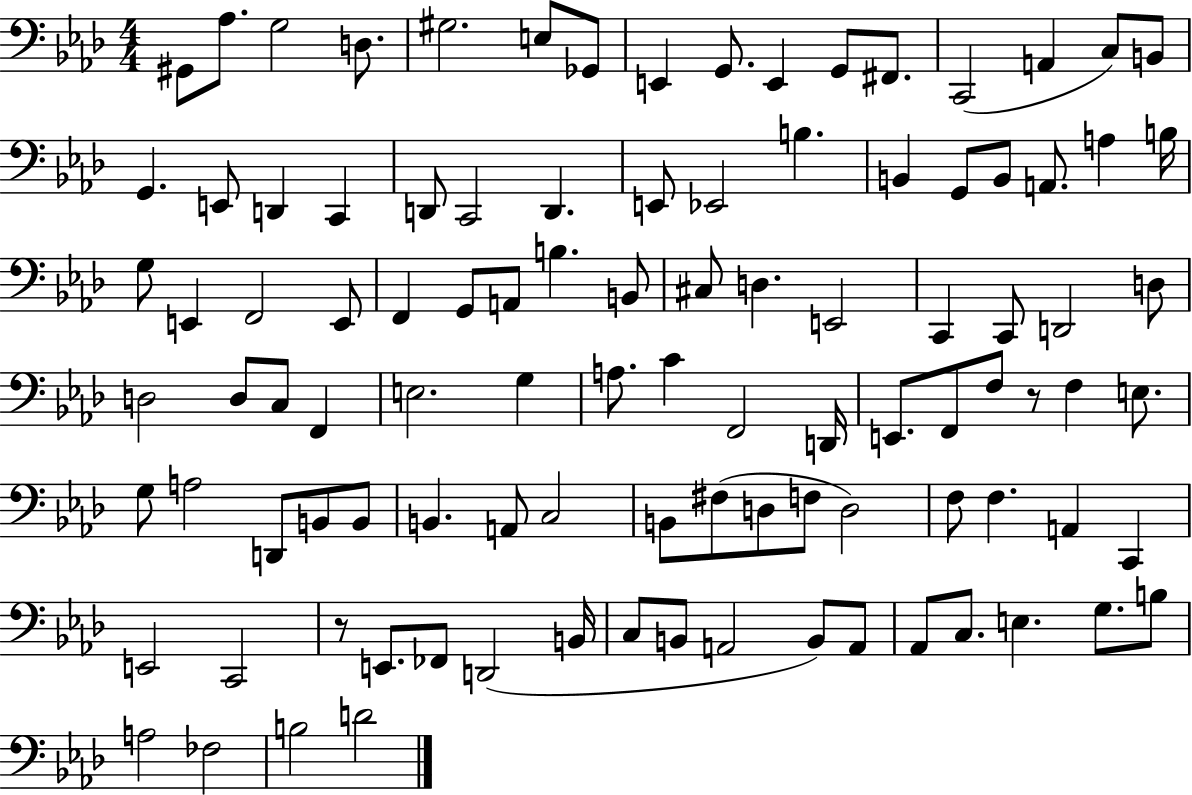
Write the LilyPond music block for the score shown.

{
  \clef bass
  \numericTimeSignature
  \time 4/4
  \key aes \major
  gis,8 aes8. g2 d8. | gis2. e8 ges,8 | e,4 g,8. e,4 g,8 fis,8. | c,2( a,4 c8) b,8 | \break g,4. e,8 d,4 c,4 | d,8 c,2 d,4. | e,8 ees,2 b4. | b,4 g,8 b,8 a,8. a4 b16 | \break g8 e,4 f,2 e,8 | f,4 g,8 a,8 b4. b,8 | cis8 d4. e,2 | c,4 c,8 d,2 d8 | \break d2 d8 c8 f,4 | e2. g4 | a8. c'4 f,2 d,16 | e,8. f,8 f8 r8 f4 e8. | \break g8 a2 d,8 b,8 b,8 | b,4. a,8 c2 | b,8 fis8( d8 f8 d2) | f8 f4. a,4 c,4 | \break e,2 c,2 | r8 e,8. fes,8 d,2( b,16 | c8 b,8 a,2 b,8) a,8 | aes,8 c8. e4. g8. b8 | \break a2 fes2 | b2 d'2 | \bar "|."
}